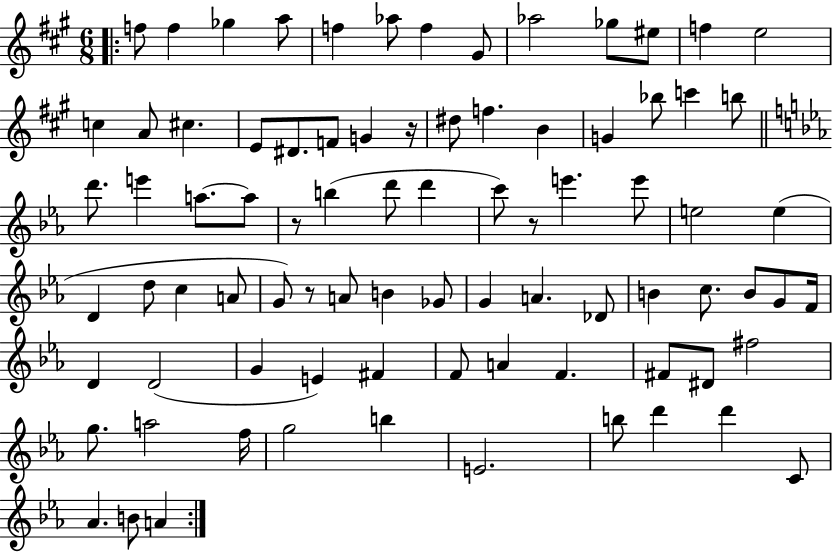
X:1
T:
M:6/8
L:1/8
K:A
|: =f =f2 _g2 a | =f2 _a =f2 G | _a4 _g ^e | =f2 e4 |
=c2 A ^c3 | E ^D3/2 =F =G2 z/2 | ^d =f3 B2 | =G2 _b =c'2 =b ||
K:Eb
d'3/2 =e'2 =a3/2- =a | z (=b2 d' d'2 | c') z =e'3 =e' | =e4 (=e2 |
D2 d c2 =A | G) z =A =B2 _G | G2 =A3 _D | =B2 c3/2 =B G F/2 |
D2 (D4 | G2 =E2) ^F2 | F =A2 F3 | ^F ^D ^f4 |
g3/2 =a4 f/2 | g4 =b2 | =E6 | =b d'2 d'2 C |
A3 =B =A2 :|